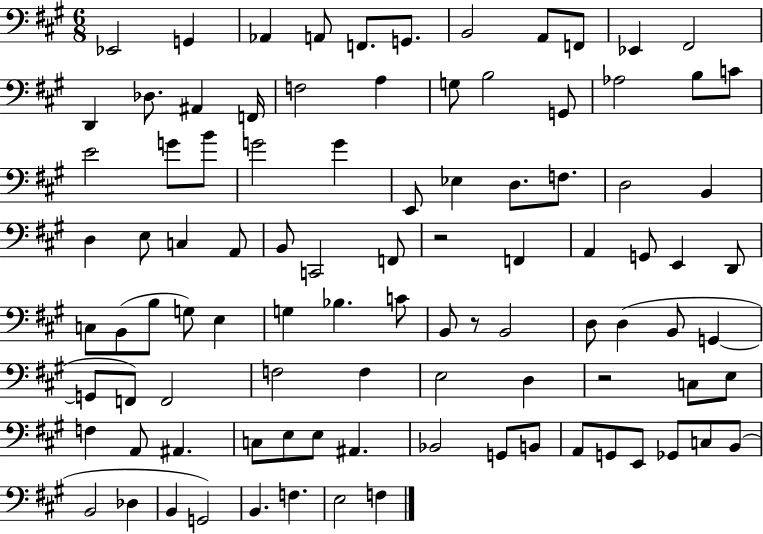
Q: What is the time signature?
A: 6/8